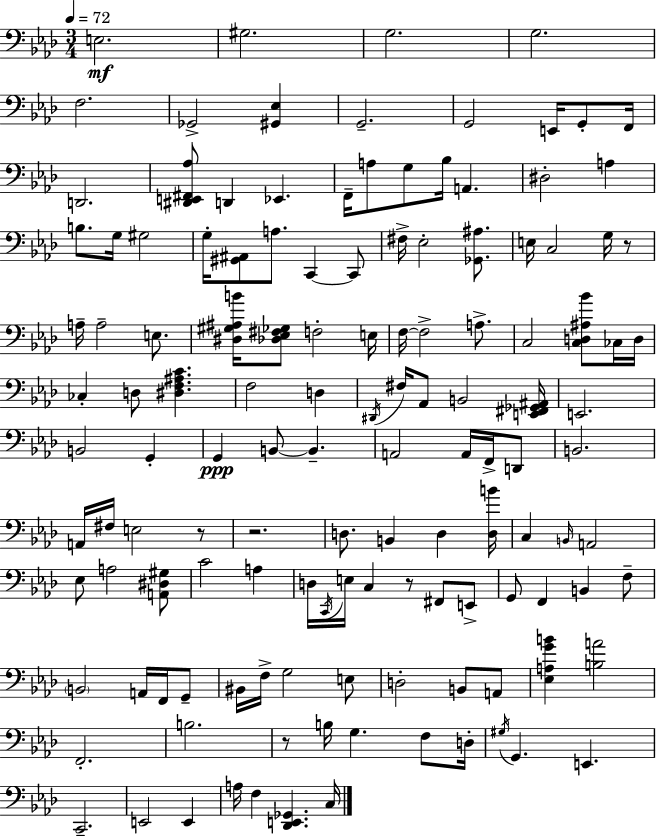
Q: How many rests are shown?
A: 5